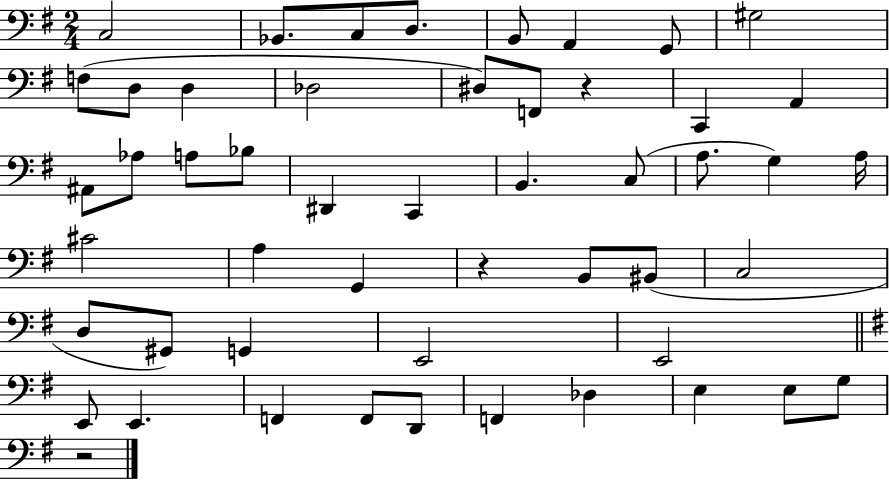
X:1
T:
M:2/4
L:1/8
K:G clef=bass
C,4 | _B,,3/2 C, D,3/2 | B,, A,,2 G,, | ^G,4 |
(=F, D, D,2 | _D,4 | ^D,) =F,, z2 | C,,2 A,,2 |
^A,, _A, =A, _B, | ^D,,2 C,,2 | B,,3 (C, | A,3/2 G,2) A,/2 |
^C4 | A,2 G,,2 | z2 B,, (^B,, | C,4 |
D, ^G,,) =G,,2 | E,,4 | E,,4 ||
K:Em clef=bass
E,, E,,3 | =F,,2 =F,, D,, | =F,,2 _D,2 | E,2 E, G, |
z4 |]